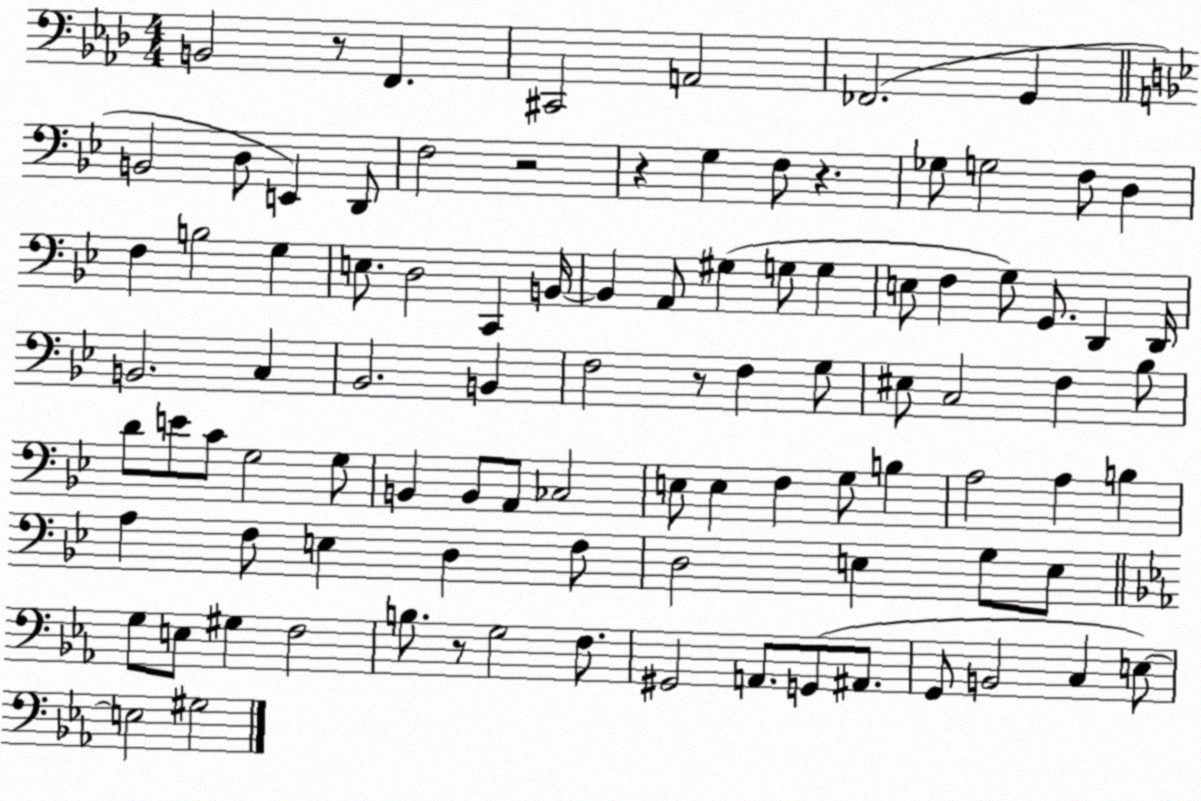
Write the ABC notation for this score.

X:1
T:
M:4/4
L:1/8
K:Ab clef=bass
=B,,4 z F,,3 | ^C,,4 =A,,4 | (_F,,6 G,,2 ||
K:Bb clef=bass
=B,,4 D, =E,,2) D,, | F,4 z4 | z2 G,2 F, z3 | _G, =G,4 F, D,2 |
F,2 =B,4 G,2 | =E,3/2 D,4 C,,2 =B,,/2- | =B,,2 A,, (^G,2 =G, =G,2 | =E, F,2 G,) G,,3/2 D,,2 D,,/2 |
=B,,6 C,2 | B,,6 =B,,2 | F,4 z F,2 G, | ^E, C,4 F,2 B, |
D =E C G,4 G, | =B,,2 =B,, A,, _C,4 | =E, =E,2 F,2 G, =B,2 | A,4 A,2 =B,2 |
A,2 F, =E,2 D,2 F, | D,4 =E,2 G, =E, ||
K:Eb clef=bass
G, =E, ^G,2 F,4 | =B,3/2 z G,4 F,3/2 | ^G,,4 =A,,3/2 (=G,, ^A,,3/2 | G,, =B,,4 C,2 =E,-) |
=E,4 ^G,4 |]